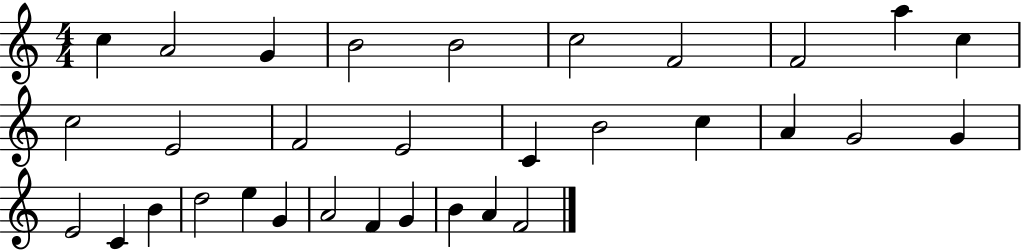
C5/q A4/h G4/q B4/h B4/h C5/h F4/h F4/h A5/q C5/q C5/h E4/h F4/h E4/h C4/q B4/h C5/q A4/q G4/h G4/q E4/h C4/q B4/q D5/h E5/q G4/q A4/h F4/q G4/q B4/q A4/q F4/h